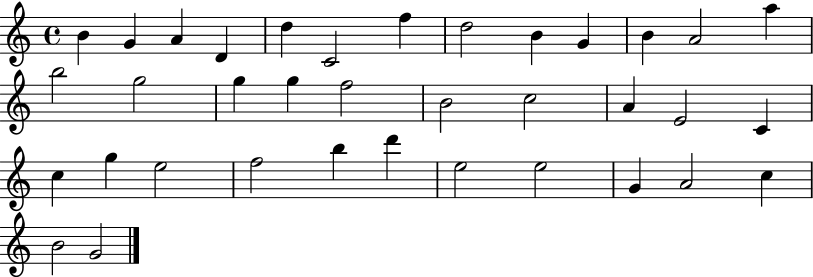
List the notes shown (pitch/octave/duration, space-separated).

B4/q G4/q A4/q D4/q D5/q C4/h F5/q D5/h B4/q G4/q B4/q A4/h A5/q B5/h G5/h G5/q G5/q F5/h B4/h C5/h A4/q E4/h C4/q C5/q G5/q E5/h F5/h B5/q D6/q E5/h E5/h G4/q A4/h C5/q B4/h G4/h